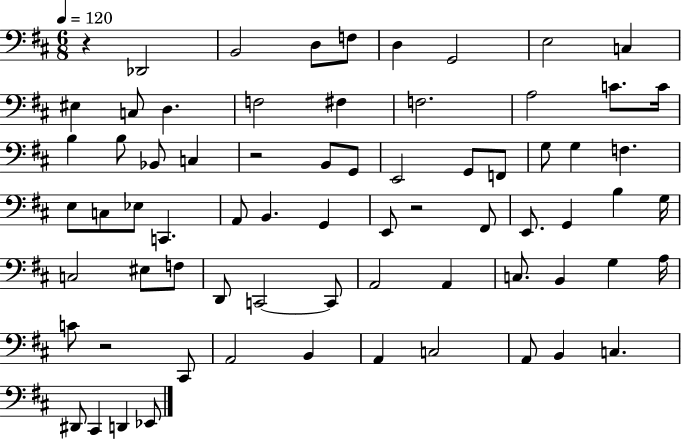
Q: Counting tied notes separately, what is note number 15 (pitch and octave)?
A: A3